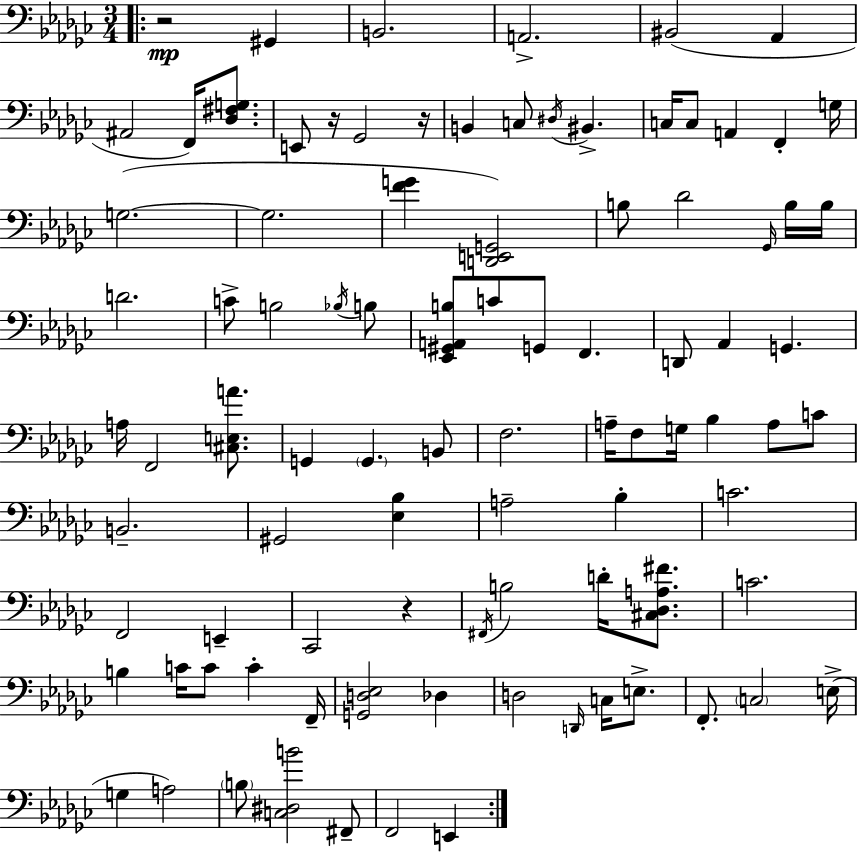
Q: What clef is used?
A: bass